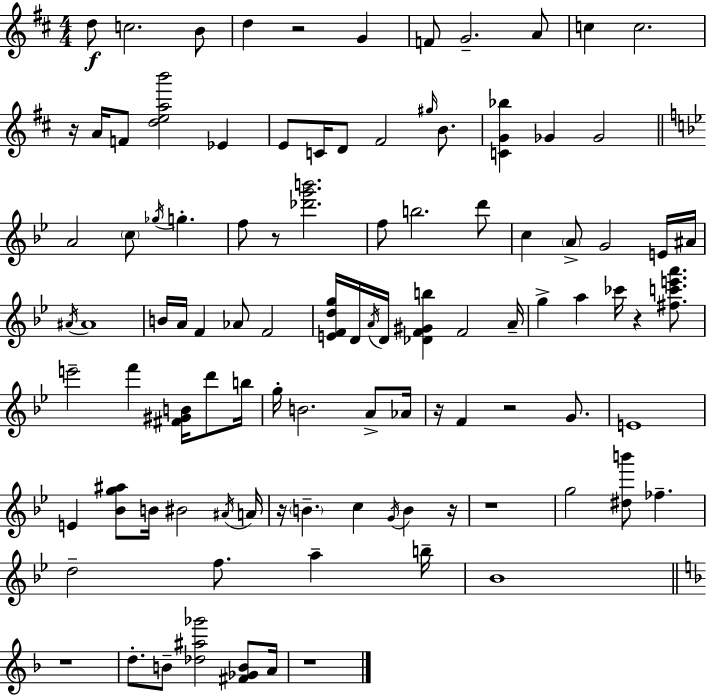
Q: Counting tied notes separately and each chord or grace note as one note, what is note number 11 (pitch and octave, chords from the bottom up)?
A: A4